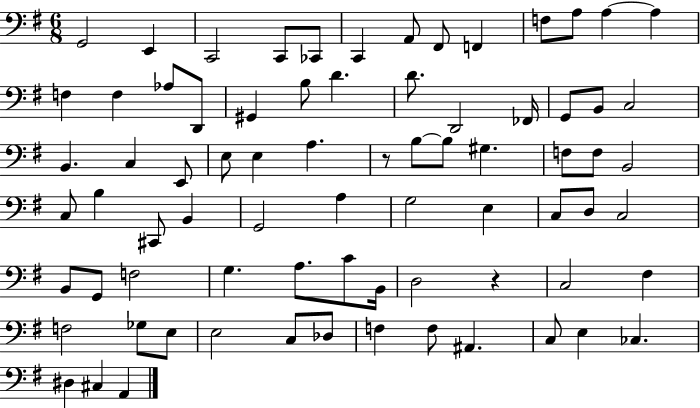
X:1
T:
M:6/8
L:1/8
K:G clef=bass
G,,4 E,,2 | C,,4 C,, _C,, | C,,2 A,, F,, =F,,2 | =F, A, A,2- A,2 |
=F,2 =F,2 _A, D,, | ^G,,2 B, D3 | D3/2 D,,4 _F,,/2 | G,, B,, C,4 |
B,,3 C,2 E,, | E, E,2 A,3 | z B,- B, ^G,3 | =F, =F, B,,4 |
C, B,2 ^C,, B,,2 | G,,4 A,2 | G,4 E,2 | C, D, C,4 |
B,, G,, =F,4 | G,3 A,3/2 C B,,/2 | D,4 z2 | C,4 F,2 |
=F,4 _G, E, | E,4 C, _D, | =F,2 =F, ^A,,3 | C, E,2 _C,3 |
^D,2 ^C,2 A,,2 |]